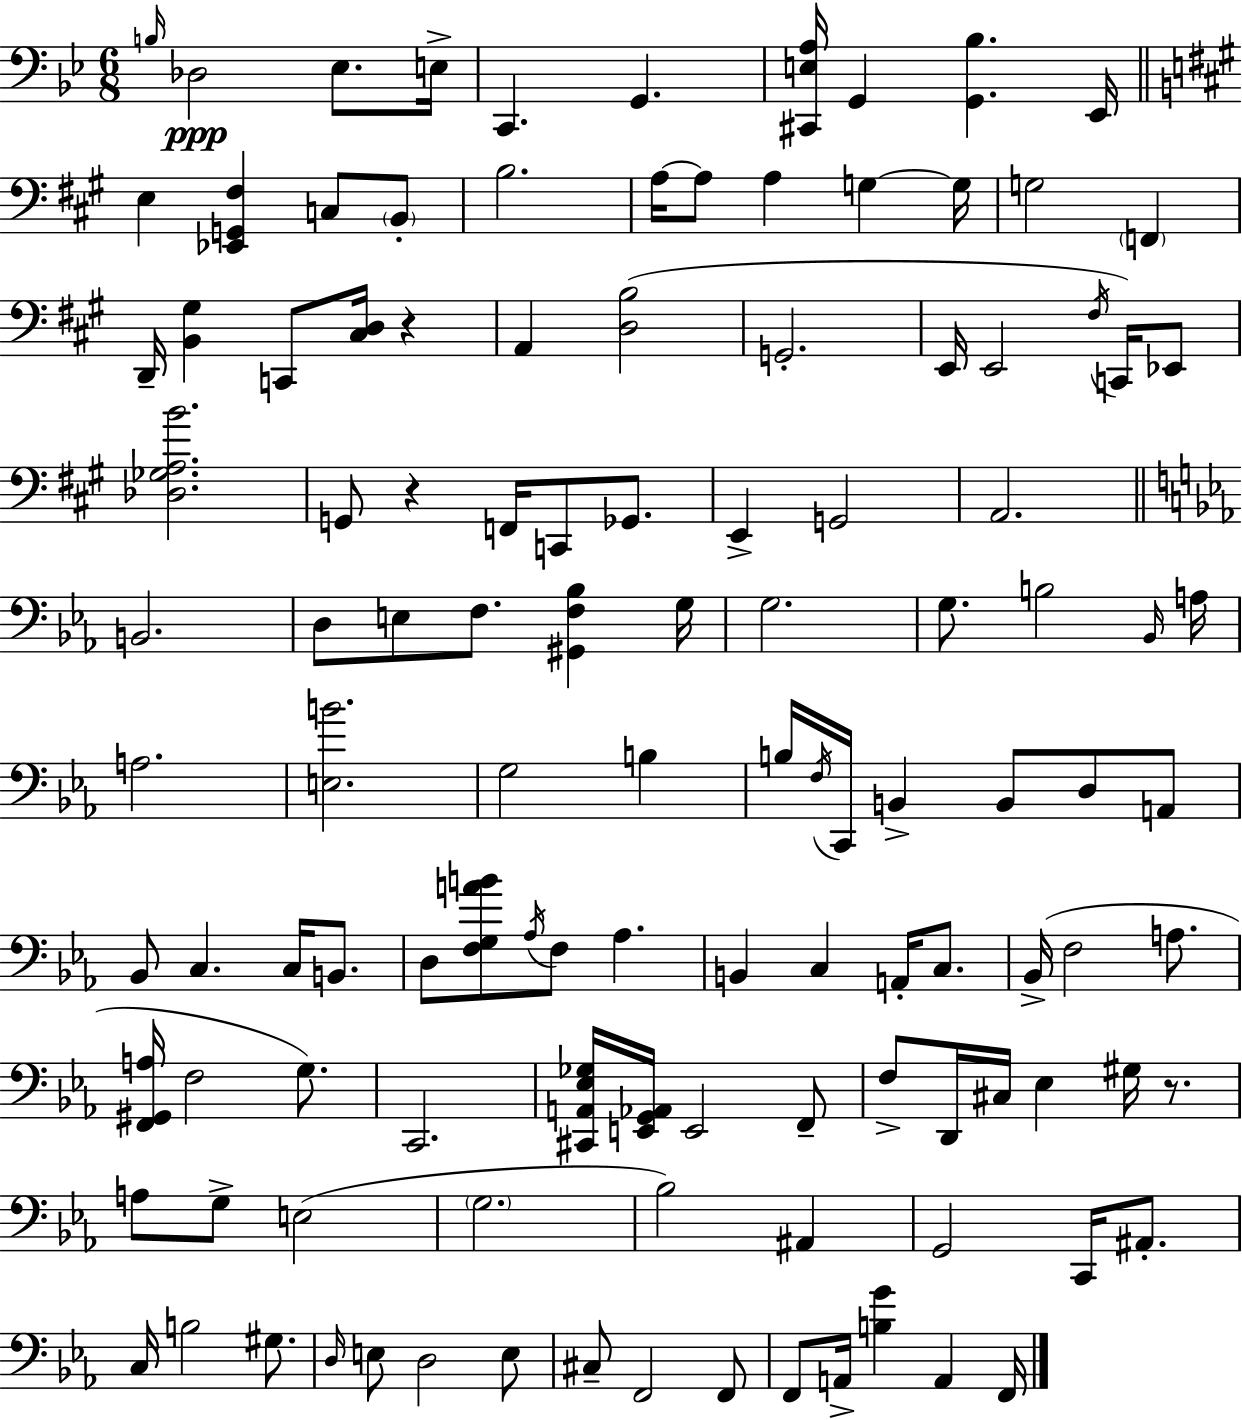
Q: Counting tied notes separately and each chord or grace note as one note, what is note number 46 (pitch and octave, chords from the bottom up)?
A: F3